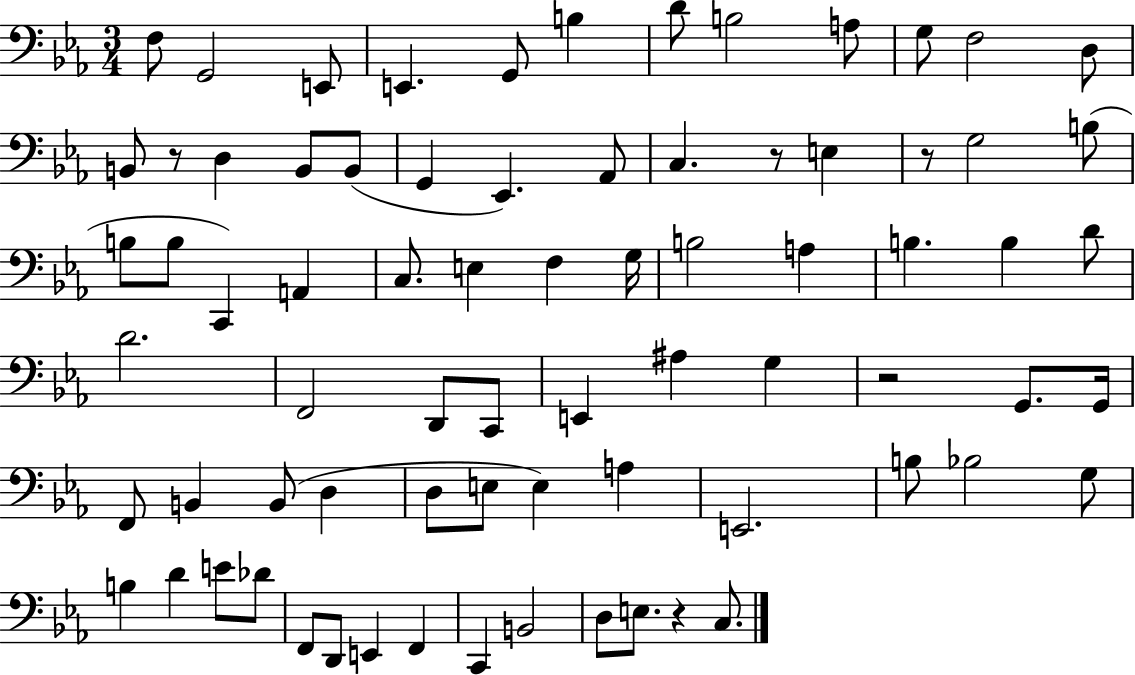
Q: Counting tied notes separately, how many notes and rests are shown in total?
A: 75